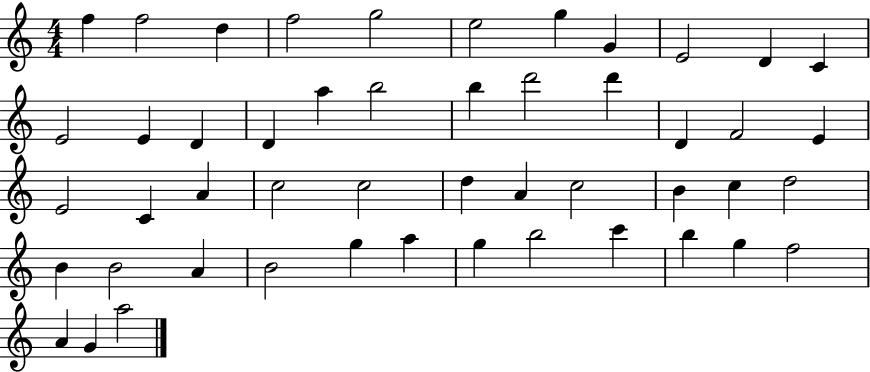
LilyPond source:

{
  \clef treble
  \numericTimeSignature
  \time 4/4
  \key c \major
  f''4 f''2 d''4 | f''2 g''2 | e''2 g''4 g'4 | e'2 d'4 c'4 | \break e'2 e'4 d'4 | d'4 a''4 b''2 | b''4 d'''2 d'''4 | d'4 f'2 e'4 | \break e'2 c'4 a'4 | c''2 c''2 | d''4 a'4 c''2 | b'4 c''4 d''2 | \break b'4 b'2 a'4 | b'2 g''4 a''4 | g''4 b''2 c'''4 | b''4 g''4 f''2 | \break a'4 g'4 a''2 | \bar "|."
}